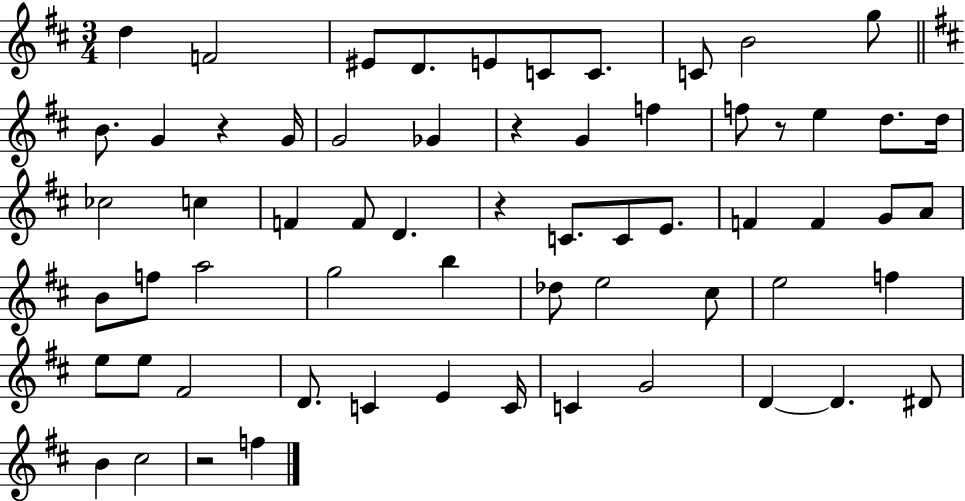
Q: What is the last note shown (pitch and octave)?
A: F5